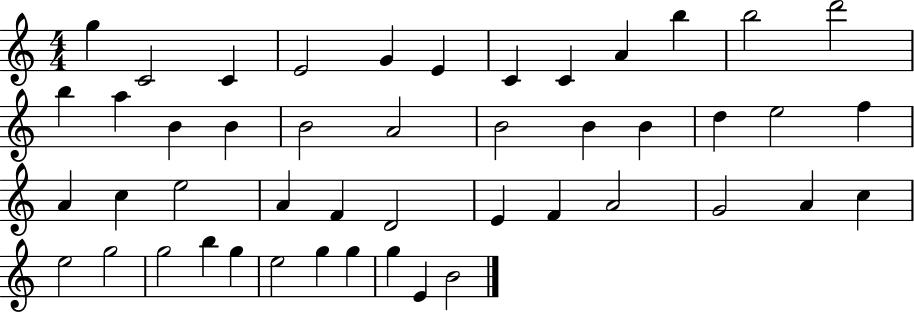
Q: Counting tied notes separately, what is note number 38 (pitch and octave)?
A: G5